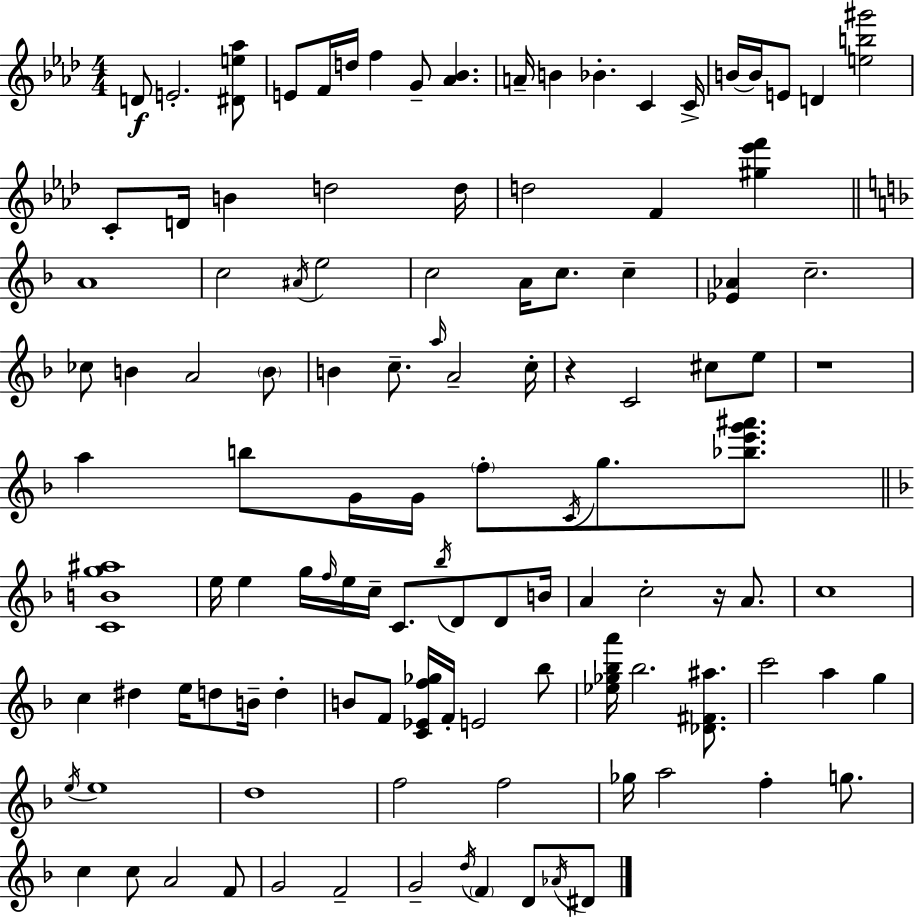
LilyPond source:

{
  \clef treble
  \numericTimeSignature
  \time 4/4
  \key aes \major
  d'8\f e'2.-. <dis' e'' aes''>8 | e'8 f'16 d''16 f''4 g'8-- <aes' bes'>4. | a'16-- b'4 bes'4.-. c'4 c'16-> | b'16~ b'16 e'8 d'4 <e'' b'' gis'''>2 | \break c'8-. d'16 b'4 d''2 d''16 | d''2 f'4 <gis'' ees''' f'''>4 | \bar "||" \break \key d \minor a'1 | c''2 \acciaccatura { ais'16 } e''2 | c''2 a'16 c''8. c''4-- | <ees' aes'>4 c''2.-- | \break ces''8 b'4 a'2 \parenthesize b'8 | b'4 c''8.-- \grace { a''16 } a'2-- c''16-. | r4 c'2 cis''8 e''8 | r1 | \break a''4 b''8 g'16 g'16 \parenthesize f''8-. \acciaccatura { c'16 } g''8. <bes'' e''' g''' ais'''>8. | \bar "||" \break \key d \minor <c' b' g'' ais''>1 | e''16 e''4 g''16 \grace { f''16 } e''16 c''16-- c'8. \acciaccatura { bes''16 } d'8 d'8 b'16 | a'4 c''2-. r16 a'8. | c''1 | \break c''4 dis''4 e''16 d''8 b'16-- d''4-. | b'8 f'8 <c' ees' f'' ges''>16 f'16-. e'2 bes''8 | <ees'' ges'' bes'' a'''>16 bes''2. <des' fis' ais''>8. | c'''2 a''4 g''4 | \break \acciaccatura { e''16 } e''1 | d''1 | f''2 f''2 | ges''16 a''2 f''4-. g''8. | \break c''4 c''8 a'2 f'8 | g'2 f'2-- | g'2-- \acciaccatura { d''16 } \parenthesize f'4 d'8 \acciaccatura { aes'16 } dis'8 | \bar "|."
}